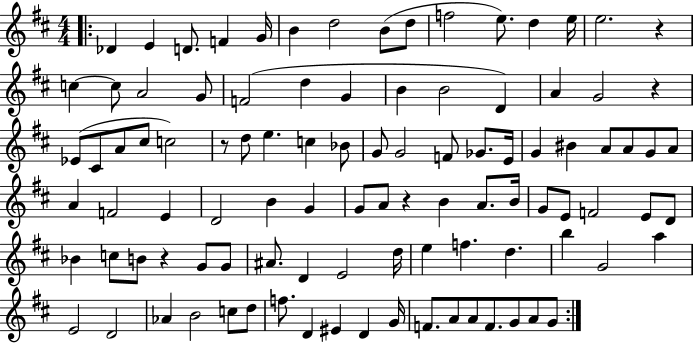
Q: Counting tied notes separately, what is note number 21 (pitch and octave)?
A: G4